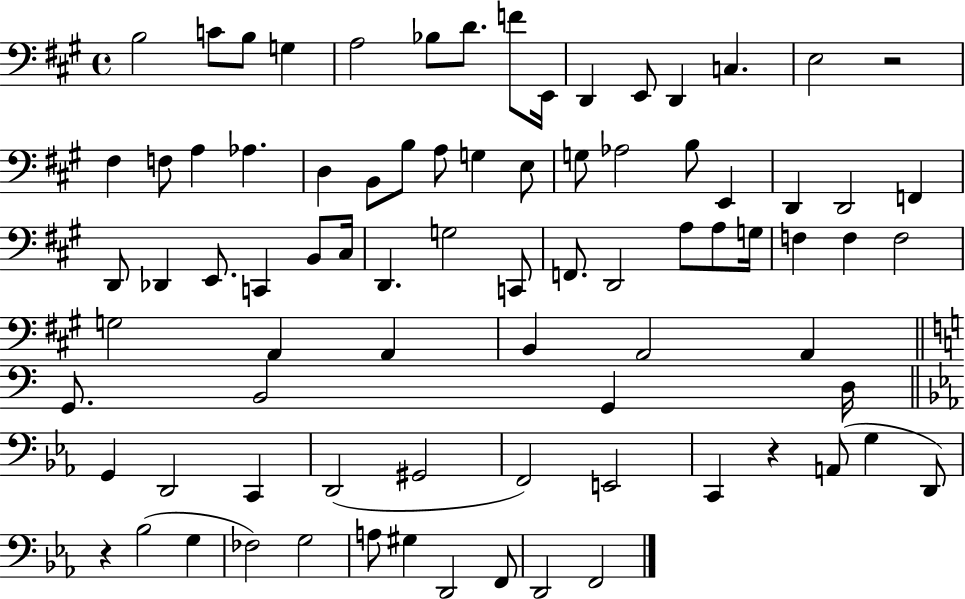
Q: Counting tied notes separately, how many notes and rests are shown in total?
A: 82